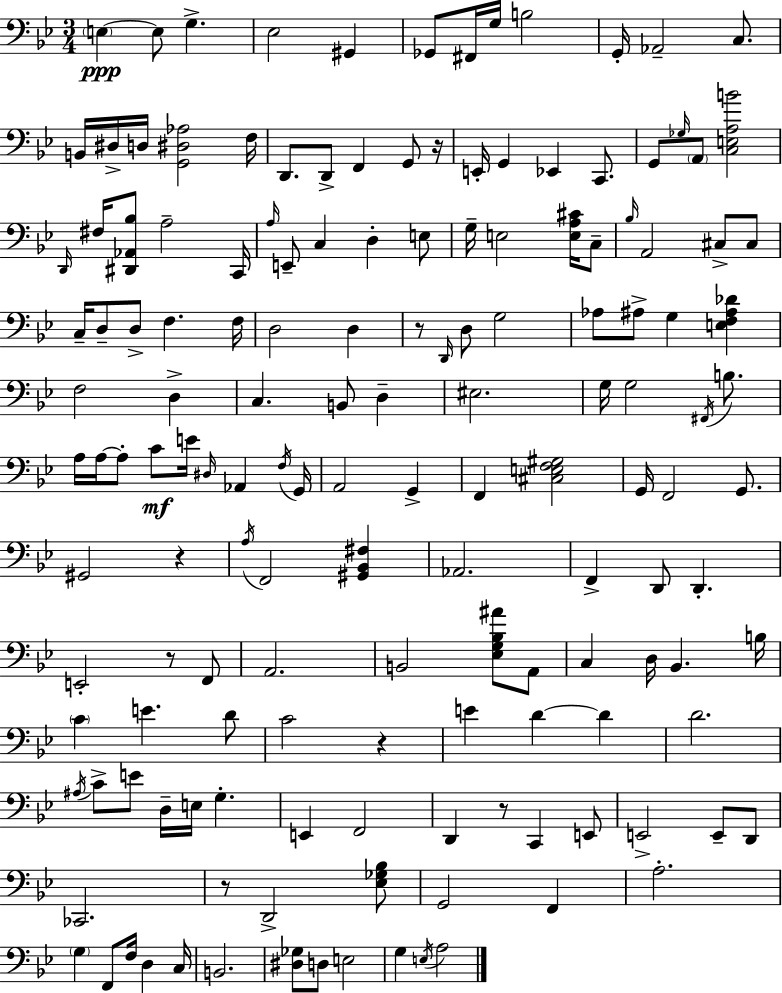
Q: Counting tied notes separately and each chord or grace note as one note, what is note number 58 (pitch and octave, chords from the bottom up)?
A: Ab3